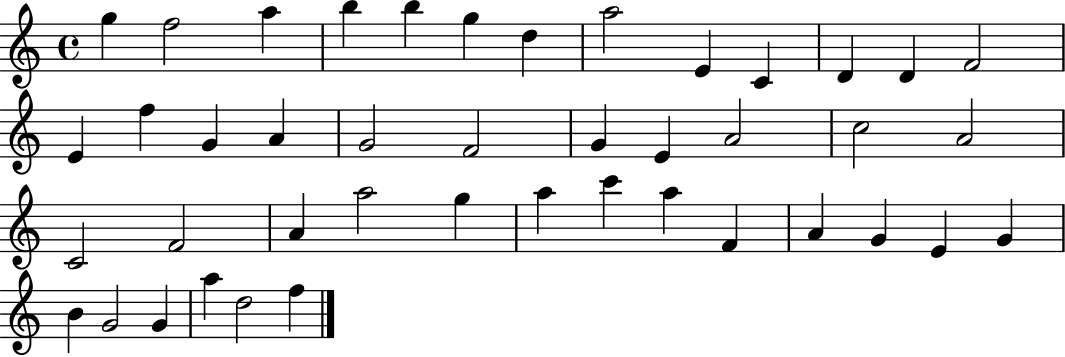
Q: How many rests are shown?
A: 0